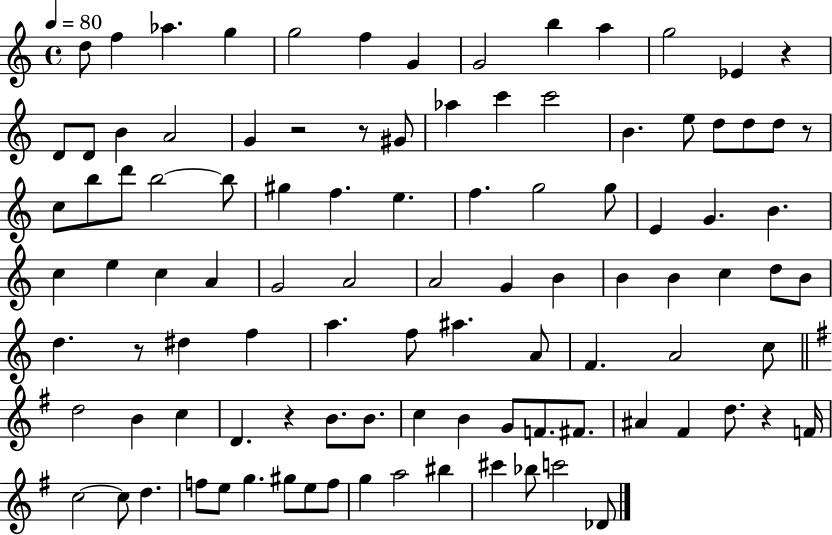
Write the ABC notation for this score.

X:1
T:
M:C
L:1/8
Q:1/4=80
K:C
d f2 _a3 g2 | g4 f2 G2 | G4 b2 a2 | g4 _E2 z2 |
D D B2 A4 | G2 z4 z ^G | _a2 c'2 c'4 | B3 e d d d z |
c b d' b4- b | ^g2 f3 e3 | f3 g4 g | E2 G3 B3 |
c2 e2 c2 A2 | G4 A4 | A4 G2 B2 | B2 B2 c2 d B |
d3 z ^d2 f2 | a3 f ^a3 =A | F3 A4 c ||
K:Em
d4 B2 c2 | D3 z2 B3/2 B3/2 | c2 B2 G =F3/2 ^F3/2 | ^A2 F2 d3/2 z2 =F/2 |
c4- c d3 | =f e g3 ^g e =f | g2 a4 ^b2 | ^c'2 _b =c'4 _D |]